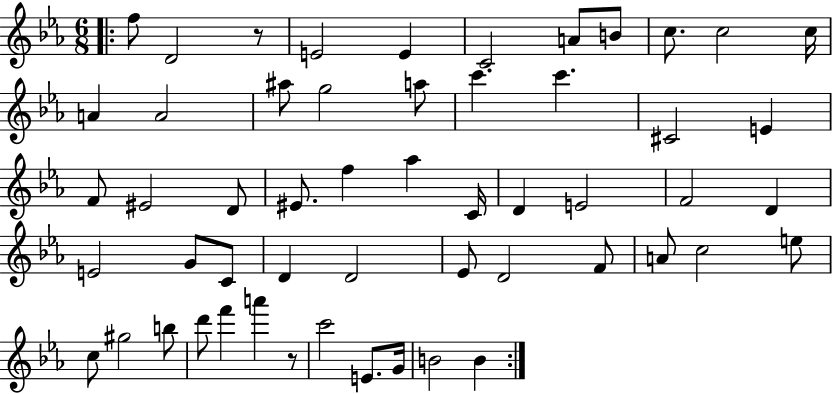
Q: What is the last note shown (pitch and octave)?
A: B4